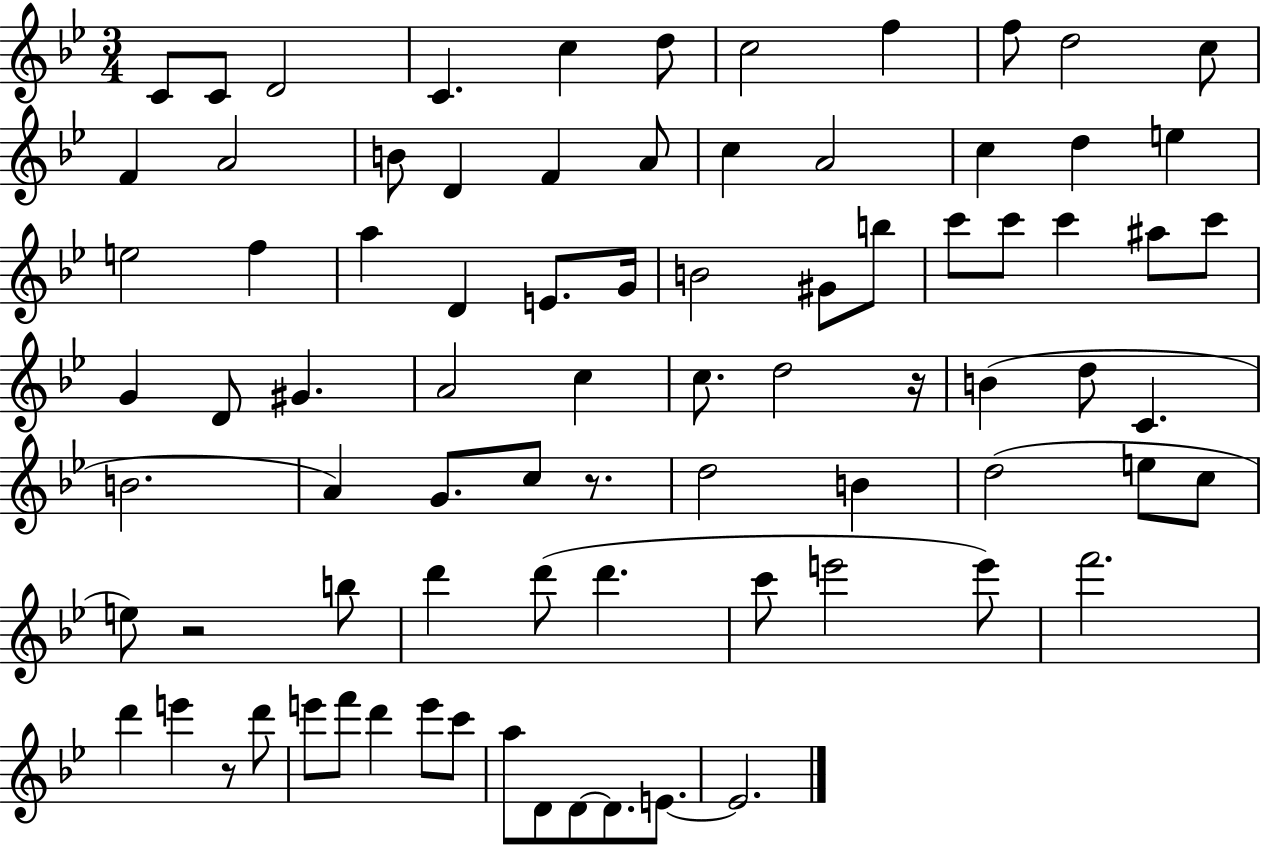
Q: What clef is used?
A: treble